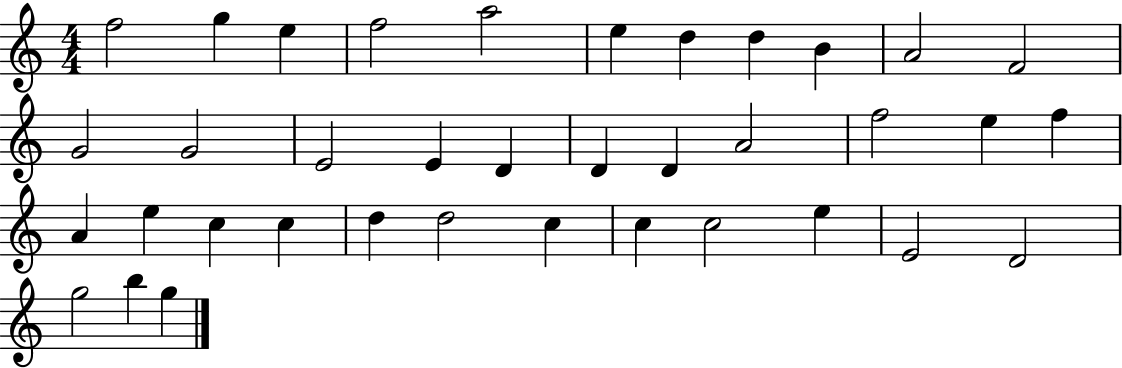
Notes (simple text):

F5/h G5/q E5/q F5/h A5/h E5/q D5/q D5/q B4/q A4/h F4/h G4/h G4/h E4/h E4/q D4/q D4/q D4/q A4/h F5/h E5/q F5/q A4/q E5/q C5/q C5/q D5/q D5/h C5/q C5/q C5/h E5/q E4/h D4/h G5/h B5/q G5/q